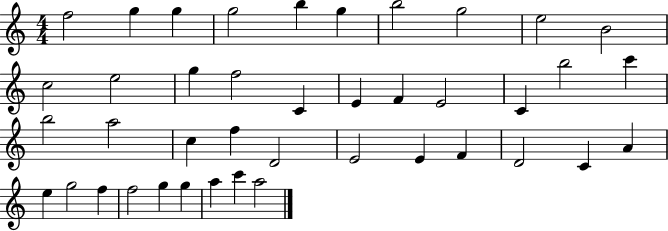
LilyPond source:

{
  \clef treble
  \numericTimeSignature
  \time 4/4
  \key c \major
  f''2 g''4 g''4 | g''2 b''4 g''4 | b''2 g''2 | e''2 b'2 | \break c''2 e''2 | g''4 f''2 c'4 | e'4 f'4 e'2 | c'4 b''2 c'''4 | \break b''2 a''2 | c''4 f''4 d'2 | e'2 e'4 f'4 | d'2 c'4 a'4 | \break e''4 g''2 f''4 | f''2 g''4 g''4 | a''4 c'''4 a''2 | \bar "|."
}